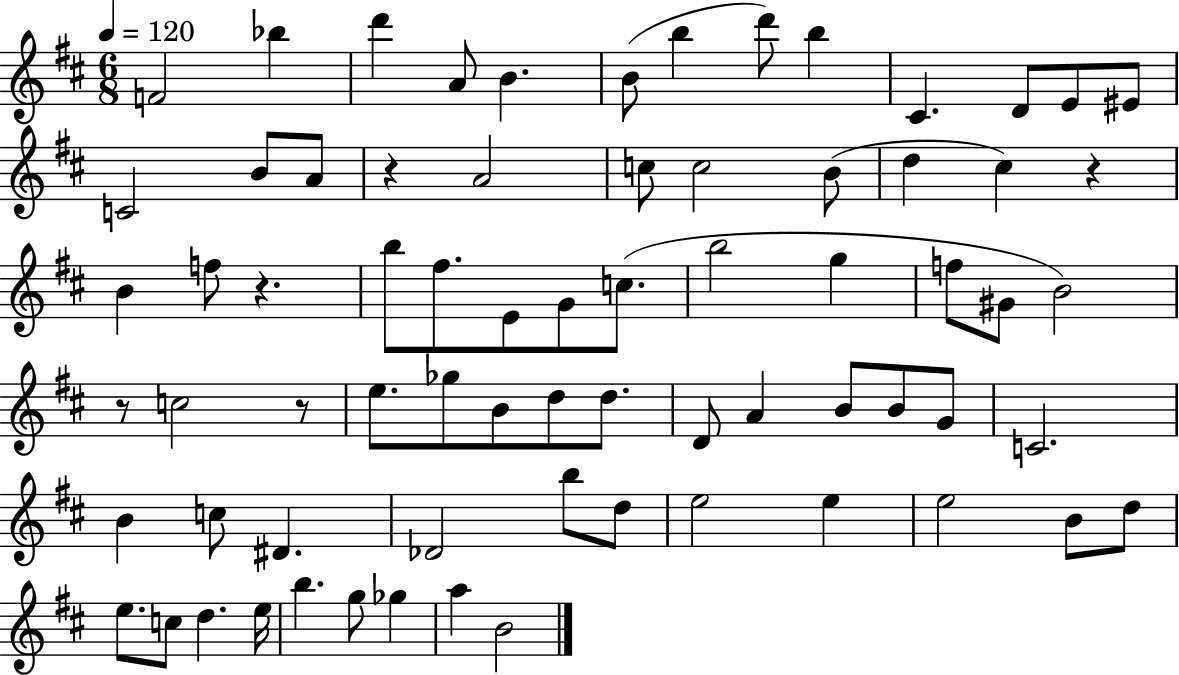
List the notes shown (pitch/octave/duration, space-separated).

F4/h Bb5/q D6/q A4/e B4/q. B4/e B5/q D6/e B5/q C#4/q. D4/e E4/e E#4/e C4/h B4/e A4/e R/q A4/h C5/e C5/h B4/e D5/q C#5/q R/q B4/q F5/e R/q. B5/e F#5/e. E4/e G4/e C5/e. B5/h G5/q F5/e G#4/e B4/h R/e C5/h R/e E5/e. Gb5/e B4/e D5/e D5/e. D4/e A4/q B4/e B4/e G4/e C4/h. B4/q C5/e D#4/q. Db4/h B5/e D5/e E5/h E5/q E5/h B4/e D5/e E5/e. C5/e D5/q. E5/s B5/q. G5/e Gb5/q A5/q B4/h